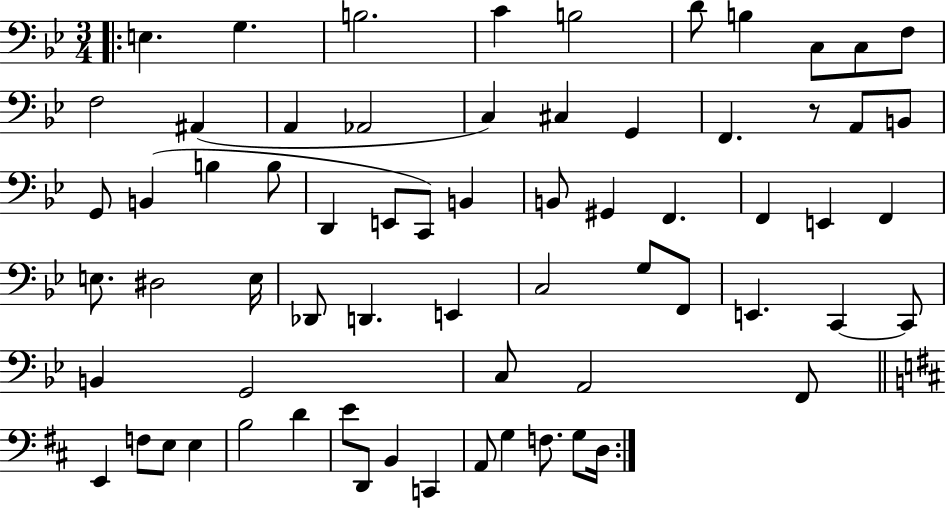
E3/q. G3/q. B3/h. C4/q B3/h D4/e B3/q C3/e C3/e F3/e F3/h A#2/q A2/q Ab2/h C3/q C#3/q G2/q F2/q. R/e A2/e B2/e G2/e B2/q B3/q B3/e D2/q E2/e C2/e B2/q B2/e G#2/q F2/q. F2/q E2/q F2/q E3/e. D#3/h E3/s Db2/e D2/q. E2/q C3/h G3/e F2/e E2/q. C2/q C2/e B2/q G2/h C3/e A2/h F2/e E2/q F3/e E3/e E3/q B3/h D4/q E4/e D2/e B2/q C2/q A2/e G3/q F3/e. G3/e D3/s